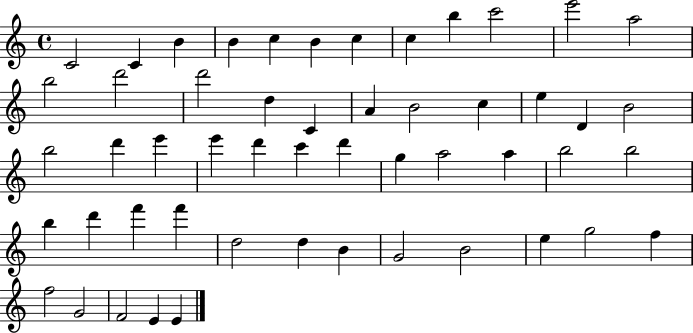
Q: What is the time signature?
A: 4/4